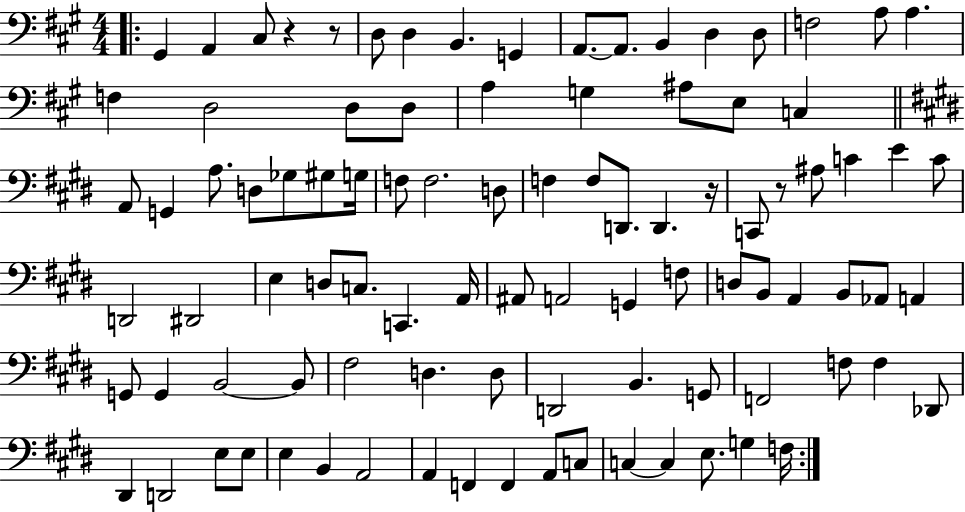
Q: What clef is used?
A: bass